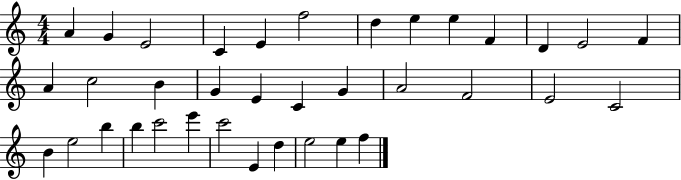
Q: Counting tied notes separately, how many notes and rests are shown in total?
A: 36